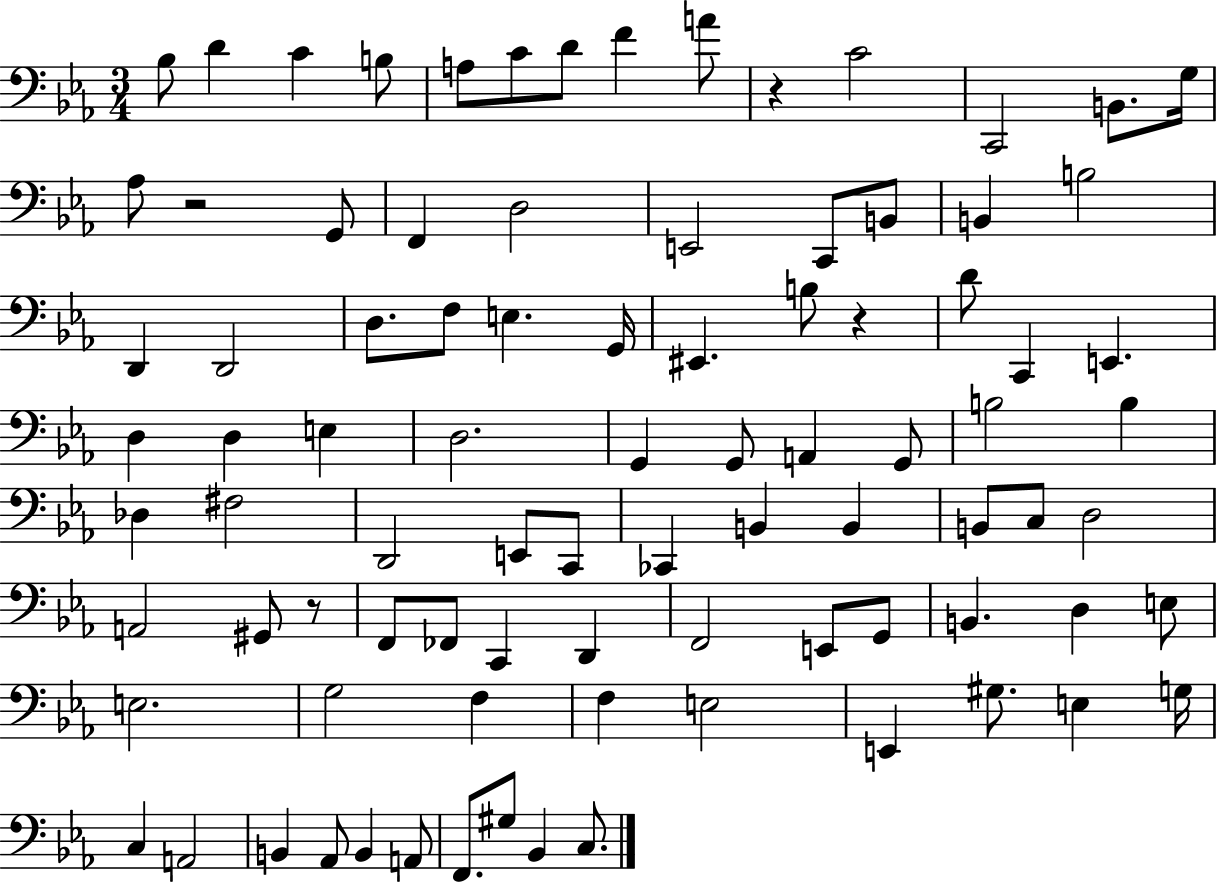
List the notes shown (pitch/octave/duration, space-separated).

Bb3/e D4/q C4/q B3/e A3/e C4/e D4/e F4/q A4/e R/q C4/h C2/h B2/e. G3/s Ab3/e R/h G2/e F2/q D3/h E2/h C2/e B2/e B2/q B3/h D2/q D2/h D3/e. F3/e E3/q. G2/s E#2/q. B3/e R/q D4/e C2/q E2/q. D3/q D3/q E3/q D3/h. G2/q G2/e A2/q G2/e B3/h B3/q Db3/q F#3/h D2/h E2/e C2/e Cb2/q B2/q B2/q B2/e C3/e D3/h A2/h G#2/e R/e F2/e Fb2/e C2/q D2/q F2/h E2/e G2/e B2/q. D3/q E3/e E3/h. G3/h F3/q F3/q E3/h E2/q G#3/e. E3/q G3/s C3/q A2/h B2/q Ab2/e B2/q A2/e F2/e. G#3/e Bb2/q C3/e.